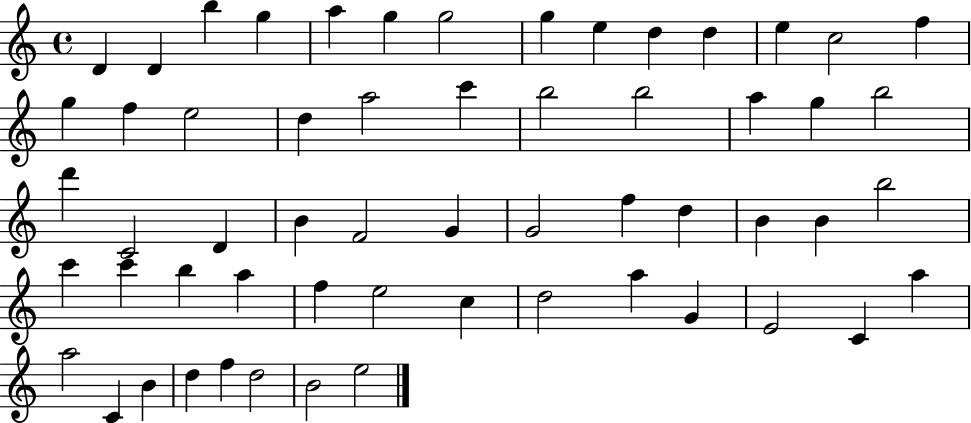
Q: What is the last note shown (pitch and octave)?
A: E5